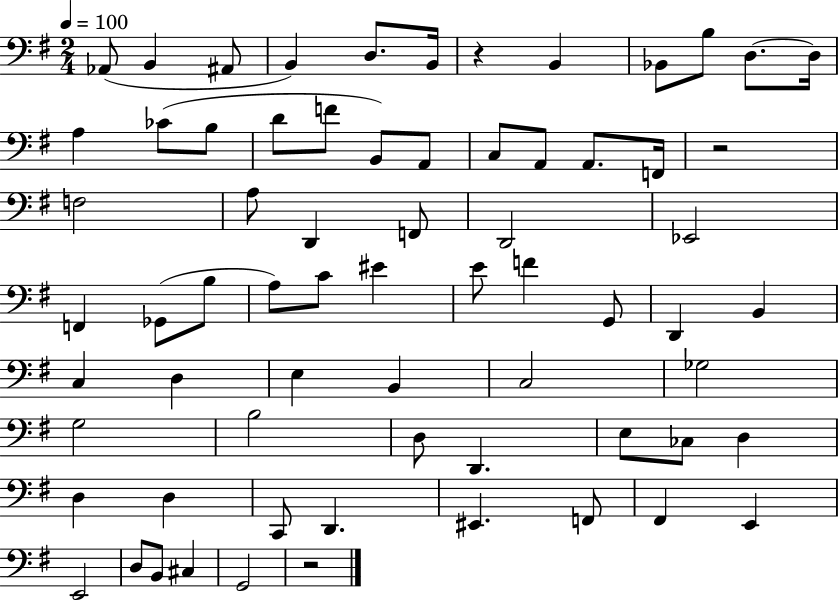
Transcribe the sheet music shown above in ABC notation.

X:1
T:
M:2/4
L:1/8
Q:1/4=100
K:G clef=bass
(_A,, B,,2 ^A,, | B,,2) D,3/2 B,,/2 | z2 B,,2 | _B,, =B, D,3/2- D,/2 |
A,2 (_C B, | D =F B,,) A,, | C, A,, A,,3/2 =F,,/2 | z4 |
=F,4 | A, D,,2 =F,, | D,,4 | _E,,4 |
=F,,2 (_G,, B, | A,) C ^E2 | E =F2 G,, | D,,2 B,,2 |
C,2 D,2 | E,2 B,,2 | C,4 | _G,4 |
G,4 | B,4 | D, D,,3 | E, _C, D,2 |
D,2 D,2 | C,, D,,3 | ^E,,3 =F,, | F,,2 E,,2 |
E,,4 | D, B,, ^C,2 | G,,4 | z4 |]